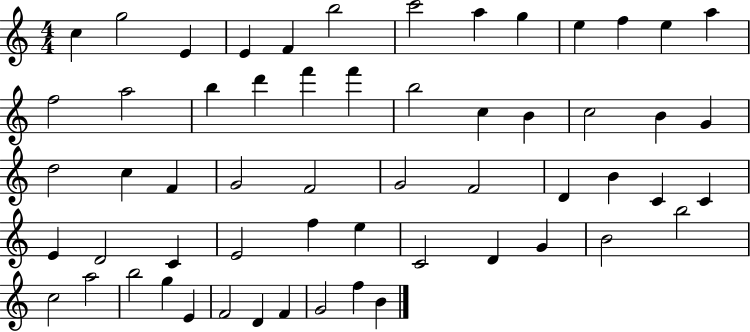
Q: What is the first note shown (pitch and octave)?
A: C5